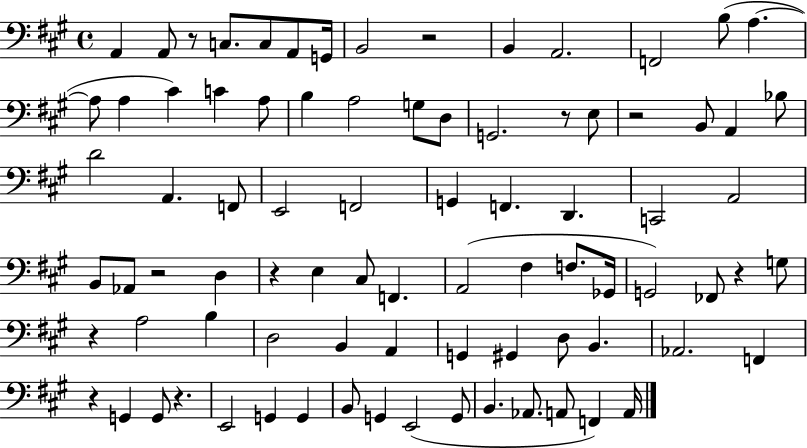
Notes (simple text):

A2/q A2/e R/e C3/e. C3/e A2/e G2/s B2/h R/h B2/q A2/h. F2/h B3/e A3/q. A3/e A3/q C#4/q C4/q A3/e B3/q A3/h G3/e D3/e G2/h. R/e E3/e R/h B2/e A2/q Bb3/e D4/h A2/q. F2/e E2/h F2/h G2/q F2/q. D2/q. C2/h A2/h B2/e Ab2/e R/h D3/q R/q E3/q C#3/e F2/q. A2/h F#3/q F3/e. Gb2/s G2/h Fb2/e R/q G3/e R/q A3/h B3/q D3/h B2/q A2/q G2/q G#2/q D3/e B2/q. Ab2/h. F2/q R/q G2/q G2/e R/q. E2/h G2/q G2/q B2/e G2/q E2/h G2/e B2/q. Ab2/e. A2/e F2/q A2/s